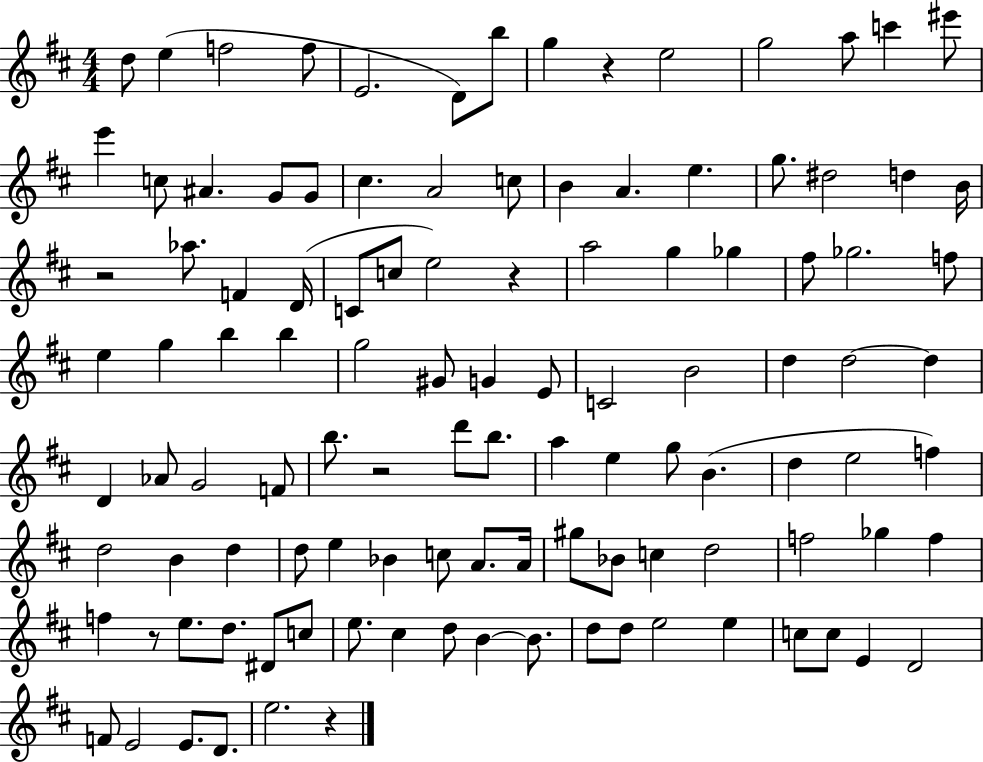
X:1
T:
M:4/4
L:1/8
K:D
d (e2 =f4 =f | E6 D) b | g2 z2 e4 | g4 a =c'2 ^e' |
e'2 =c ^A3 G G | c3 A4 =c | B2 A3 e3 | g3/2 ^d4 =d2 B/2 |
z4 _a3/2 =F2 (D/2 | =C =c e4) z2 | a4 g2 _g2 | f _g6 =f |
e2 g2 b2 b2 | g4 ^G =G2 E | =C4 B4 | d2 d4- d2 |
D2 _A G4 =F | b3/2 z4 d' b3/2 | a2 e2 g (B3 | d2 e4 =f2) |
d4 B2 d2 | d e2 _B2 =c A3/2 A/2 | ^g _B =c2 d4 | =f4 _g2 =f2 |
=f2 z e3/2 d3/2 ^D =c | e3/2 c2 d B2- B3/2 | d d e4 e2 | =c =c E2 D4 |
=F E4 E3/2 D3/2 | e6 z2 |]